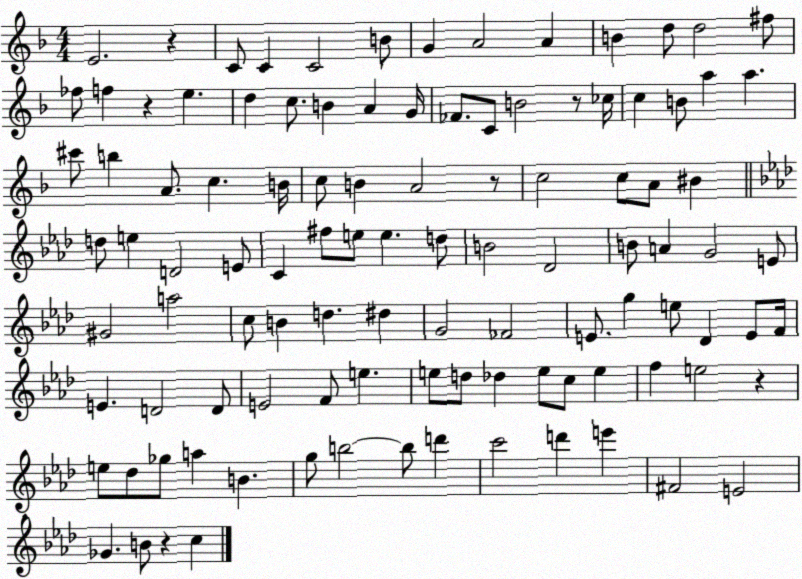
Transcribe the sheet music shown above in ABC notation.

X:1
T:
M:4/4
L:1/8
K:F
E6 z2 | C C2 C4 =B | G2 A4 A2 | =B2 d d4 ^f |
_f =f2 z2 e3 | d2 c3/2 =B2 A2 G/2 | _F3/2 C =B4 z _c/2 | c2 =B a2 a3 |
^c' =b2 A3/2 =c3 =B/2 | c =B2 A4 z | c4 c A ^B2 ||
K:Fm
=d =e2 =D4 =E | C2 ^f =e =e3 =d | =B4 D4 | =B =A2 G4 =E |
^G4 =a4 | c =B2 =d3 ^d2 | G4 _F4 | =E3/2 g2 =e D2 =E F/2 |
=E3 =D4 =D | =E4 F =e3 | =e =d _d2 =e c =e2 | f2 =e4 z2 |
=e d _g =a2 =B3 | g =b4- =b =d'2 | c'4 =d'2 =e'2 | ^F4 =E4 |
_G3 =B z2 c2 |]